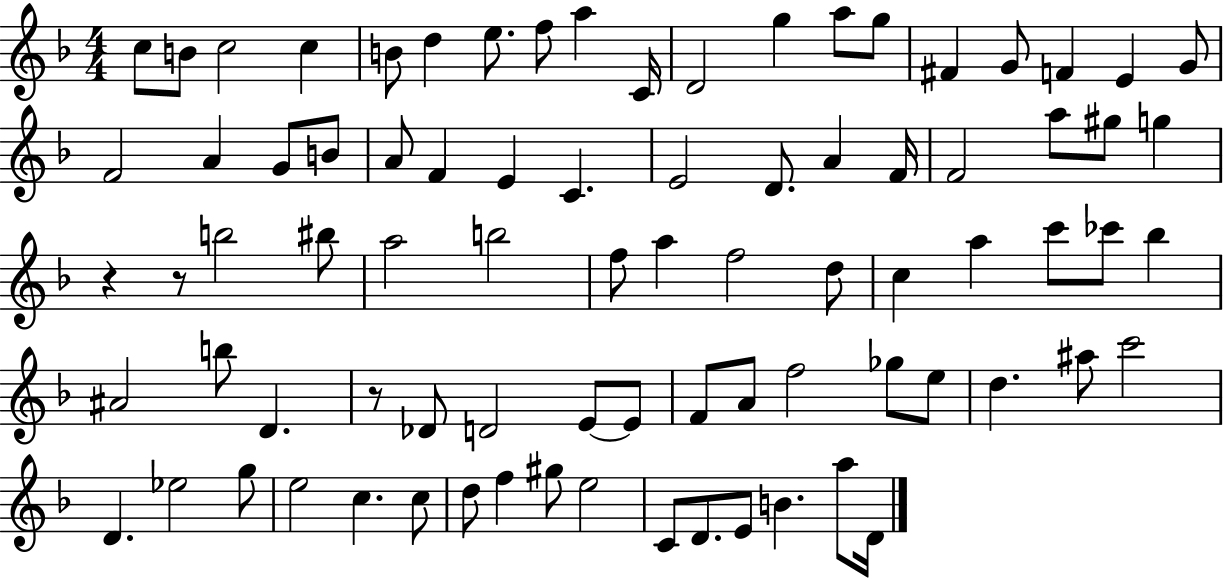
X:1
T:
M:4/4
L:1/8
K:F
c =B c4 c2 | =B d2 e3/2 f a2 C/2 | D4 g2 a g | ^F2 G =F2 E2 G |
F4 A2 G =B | A F2 E2 C3 | E4 D3/2 A2 F/2 | F4 a ^g =g2 |
z2 z =b4 ^b | a4 =b4 | f a2 f4 d | c2 a2 c' _c' b2 |
^A4 =b D3 | z _D =D4 E- E | F A f4 _g e | d3 ^a c'4 |
D3 _e4 g | e4 c3 c | d f2 ^g e4 | C D3/2 E =B3 a D/2 |]